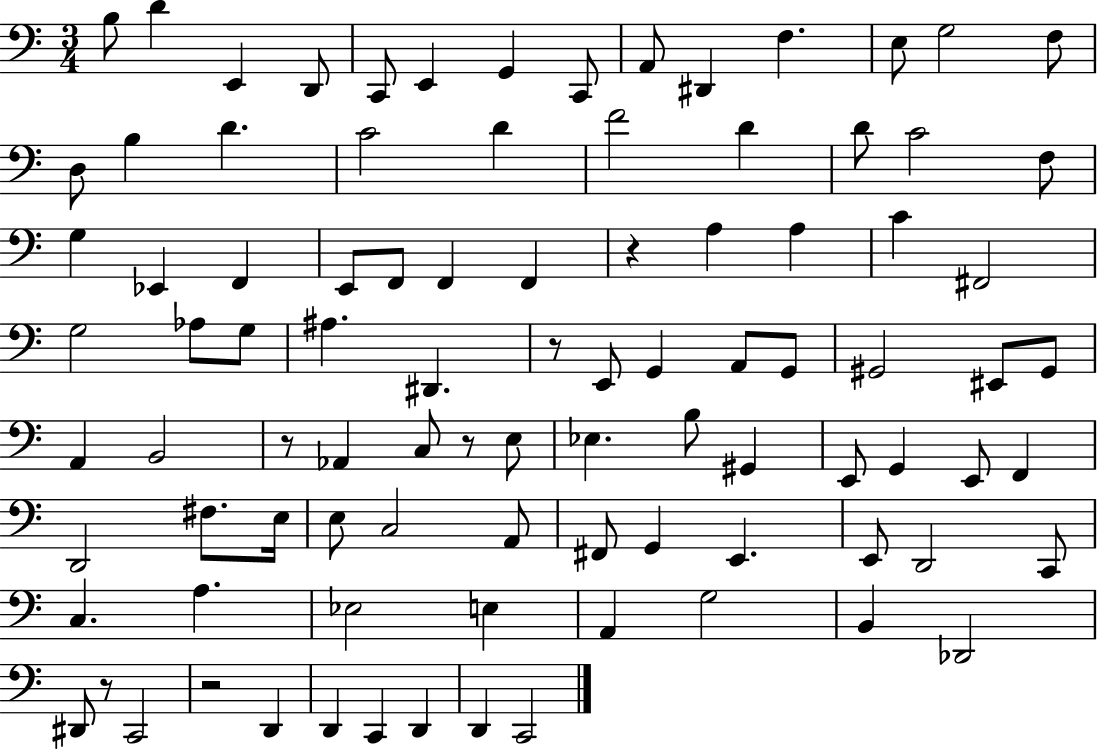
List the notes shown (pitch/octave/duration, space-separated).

B3/e D4/q E2/q D2/e C2/e E2/q G2/q C2/e A2/e D#2/q F3/q. E3/e G3/h F3/e D3/e B3/q D4/q. C4/h D4/q F4/h D4/q D4/e C4/h F3/e G3/q Eb2/q F2/q E2/e F2/e F2/q F2/q R/q A3/q A3/q C4/q F#2/h G3/h Ab3/e G3/e A#3/q. D#2/q. R/e E2/e G2/q A2/e G2/e G#2/h E#2/e G#2/e A2/q B2/h R/e Ab2/q C3/e R/e E3/e Eb3/q. B3/e G#2/q E2/e G2/q E2/e F2/q D2/h F#3/e. E3/s E3/e C3/h A2/e F#2/e G2/q E2/q. E2/e D2/h C2/e C3/q. A3/q. Eb3/h E3/q A2/q G3/h B2/q Db2/h D#2/e R/e C2/h R/h D2/q D2/q C2/q D2/q D2/q C2/h